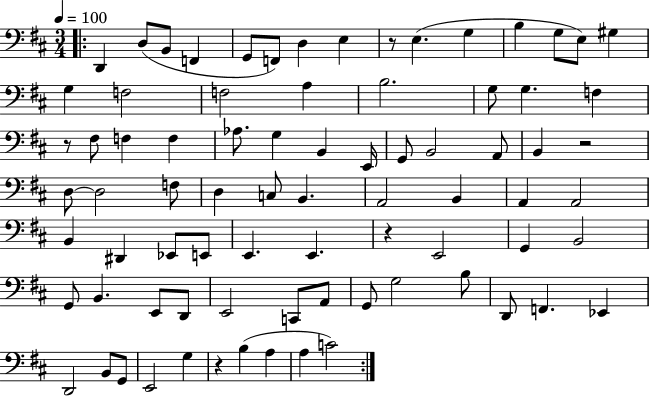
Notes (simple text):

D2/q D3/e B2/e F2/q G2/e F2/e D3/q E3/q R/e E3/q. G3/q B3/q G3/e E3/e G#3/q G3/q F3/h F3/h A3/q B3/h. G3/e G3/q. F3/q R/e F#3/e F3/q F3/q Ab3/e. G3/q B2/q E2/s G2/e B2/h A2/e B2/q R/h D3/e D3/h F3/e D3/q C3/e B2/q. A2/h B2/q A2/q A2/h B2/q D#2/q Eb2/e E2/e E2/q. E2/q. R/q E2/h G2/q B2/h G2/e B2/q. E2/e D2/e E2/h C2/e A2/e G2/e G3/h B3/e D2/e F2/q. Eb2/q D2/h B2/e G2/e E2/h G3/q R/q B3/q A3/q A3/q C4/h